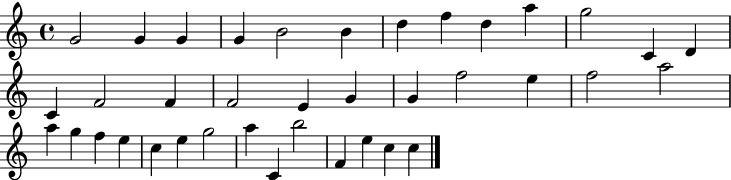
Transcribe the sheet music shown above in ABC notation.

X:1
T:
M:C
L:1/8
K:C
G4 G2 G2 | G2 B4 B2 | d2 f2 d2 a2 | g4 C2 D2 |
C2 F4 F2 | F4 E2 G2 | G2 f4 e2 | f4 a4 |
a2 g2 f2 e2 | c2 e2 g4 | a2 C2 b4 | F2 e2 c2 c2 |]